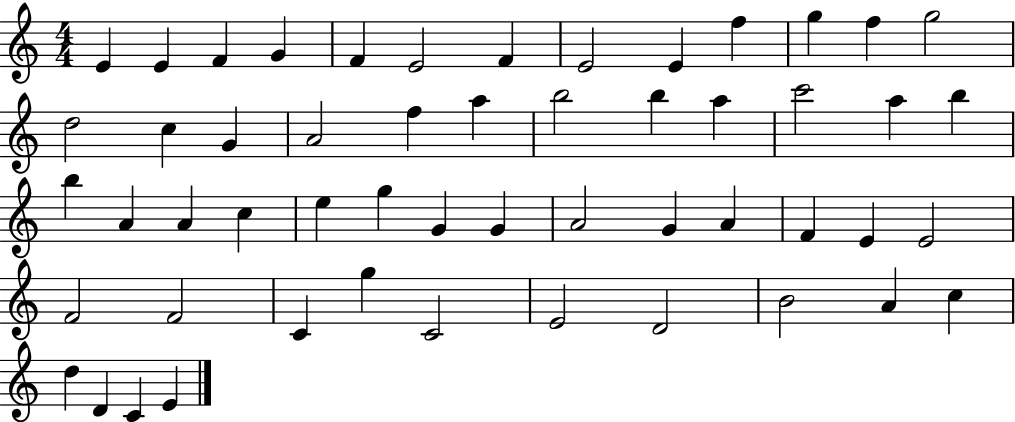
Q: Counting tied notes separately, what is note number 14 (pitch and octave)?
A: D5